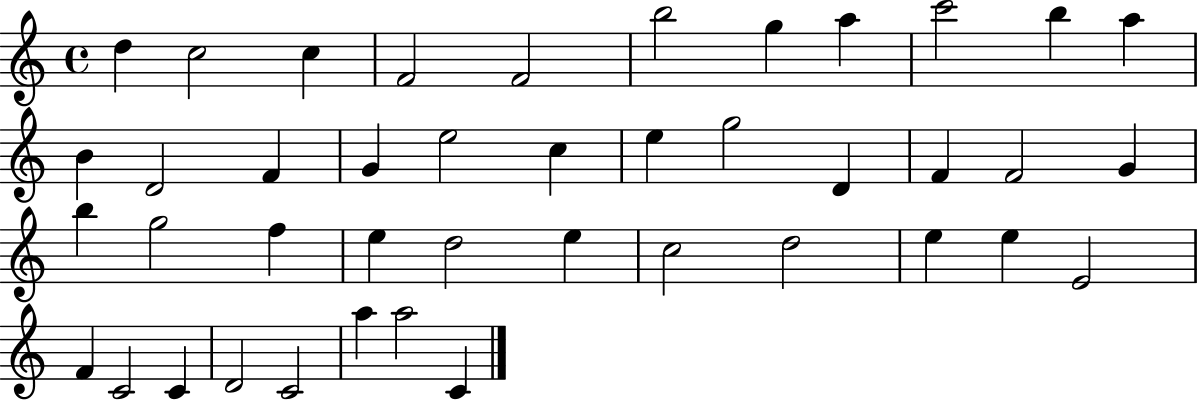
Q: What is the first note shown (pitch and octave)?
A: D5